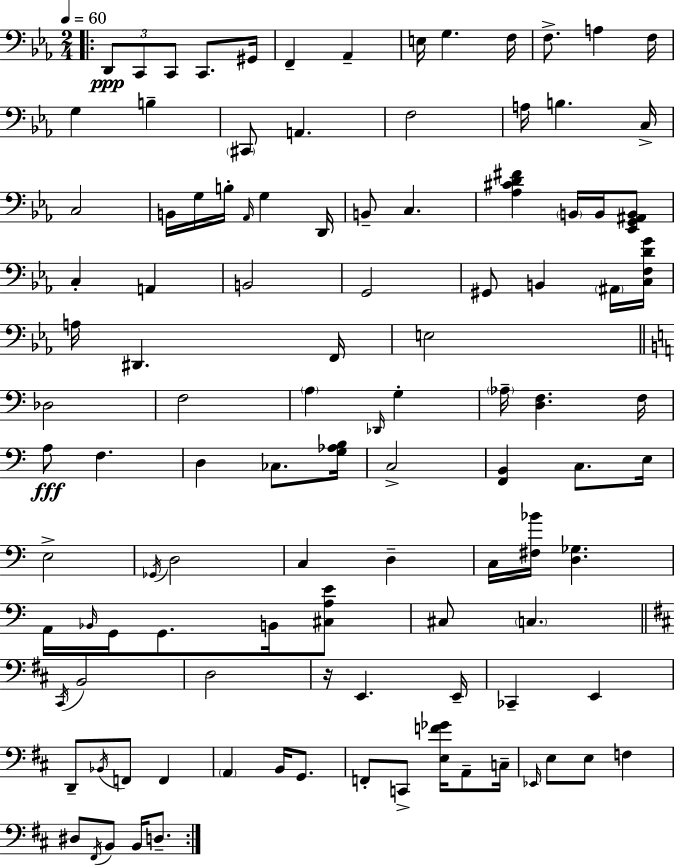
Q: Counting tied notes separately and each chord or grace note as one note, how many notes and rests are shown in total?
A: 108